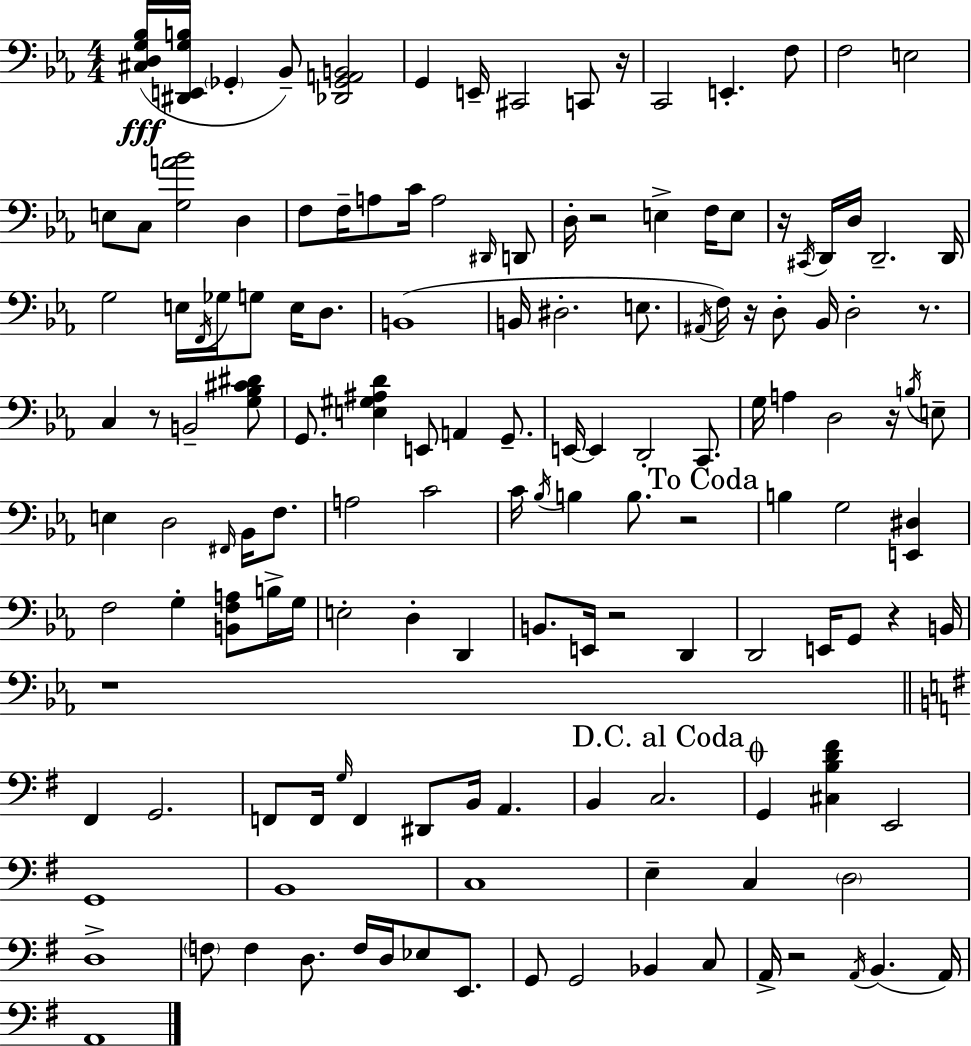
[C#3,D3,G3,Bb3]/s [D#2,E2,G3,B3]/s Gb2/q Bb2/e [Db2,Gb2,A2,B2]/h G2/q E2/s C#2/h C2/e R/s C2/h E2/q. F3/e F3/h E3/h E3/e C3/e [G3,A4,Bb4]/h D3/q F3/e F3/s A3/e C4/s A3/h {D#2/s} D2/e D3/s R/h E3/q F3/s E3/e R/s {C#2/s} D2/s D3/s D2/h. D2/s G3/h E3/s {F2/s} Gb3/s G3/e E3/s D3/e. B2/w B2/s D#3/h. E3/e. {A#2/s} F3/s R/s D3/e Bb2/s D3/h R/e. C3/q R/e B2/h [G3,Bb3,C#4,D#4]/e G2/e. [E3,G#3,A#3,D4]/q E2/e A2/q G2/e. E2/s E2/q D2/h C2/e. G3/s A3/q D3/h R/s {B3/s} E3/e E3/q D3/h {F#2/s} Bb2/s F3/e. A3/h C4/h C4/s {Bb3/s} B3/q B3/e. R/h B3/q G3/h [E2,D#3]/q F3/h G3/q [B2,F3,A3]/e B3/s G3/s E3/h D3/q D2/q B2/e. E2/s R/h D2/q D2/h E2/s G2/e R/q B2/s R/w F#2/q G2/h. F2/e F2/s {G3/s} F2/q D#2/e B2/s A2/q. B2/q C3/h. G2/q [C#3,B3,D4,F#4]/q E2/h G2/w B2/w C3/w E3/q C3/q D3/h D3/w F3/e F3/q D3/e. F3/s D3/s Eb3/e E2/e. G2/e G2/h Bb2/q C3/e A2/s R/h {A2/s} B2/q. A2/s A2/w